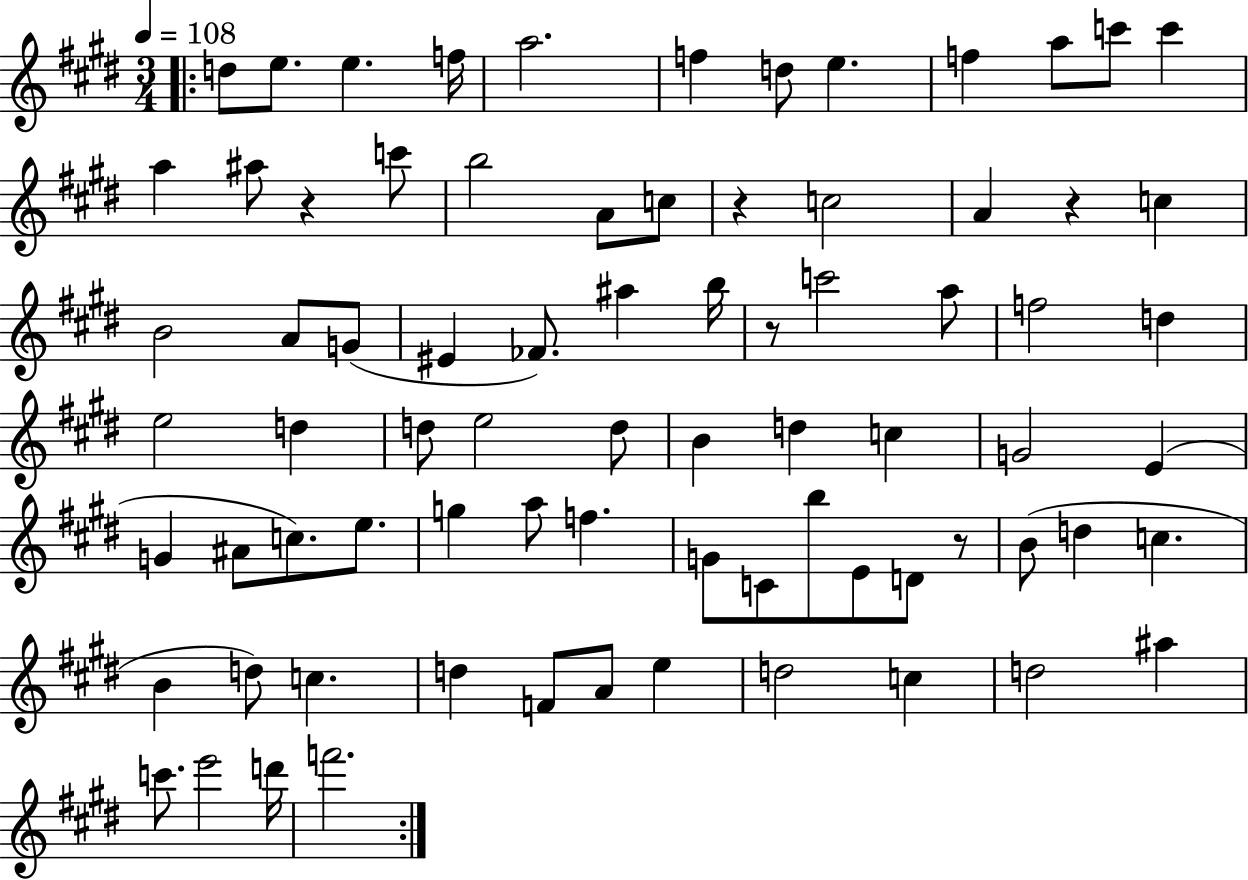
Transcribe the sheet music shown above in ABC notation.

X:1
T:
M:3/4
L:1/8
Q:1/4=108
K:E
|: =d e3/2 e3 =f/2 | a6 | =f2 =d e3 | =f2 a =c' =c'2 |
a2 ^a z2 =c' | b4 A =c | z2 =c4 | A2 z2 =c2 |
B4 A (=G | ^E2 _F3/2) ^a2 b/2 | z =c'4 a | =f4 =d2 |
e4 =d2 | =d e4 =d | B2 =d2 =c2 | =G4 (E2 |
=G2 ^A =c3/2) e3/2 | =g2 a =f3 | =G =C b E =D z | (B =d2 =c3 |
B2 =d) =c3 | =d2 =F A e2 | =d4 =c2 | =d4 ^a2 |
=c'3/2 e'4 =d'/2 | =f'6 :|